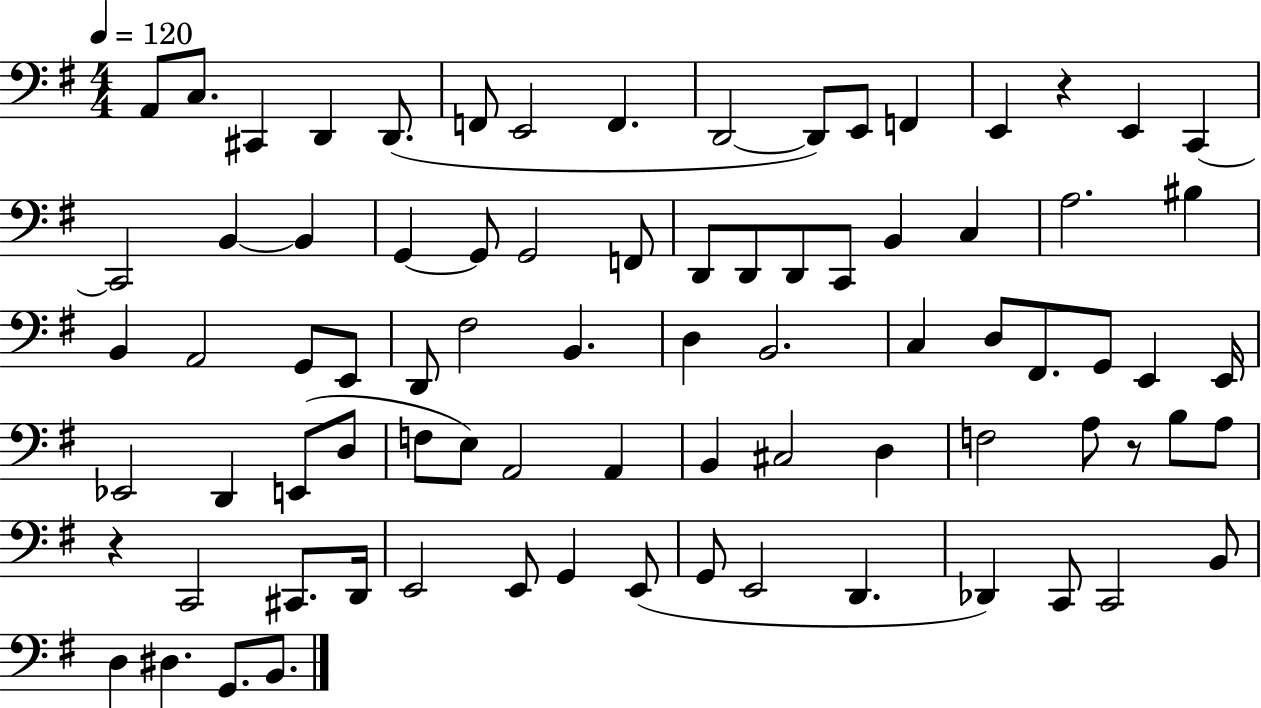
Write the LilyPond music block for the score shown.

{
  \clef bass
  \numericTimeSignature
  \time 4/4
  \key g \major
  \tempo 4 = 120
  a,8 c8. cis,4 d,4 d,8.( | f,8 e,2 f,4. | d,2~ d,8) e,8 f,4 | e,4 r4 e,4 c,4~ | \break c,2 b,4~ b,4 | g,4~ g,8 g,2 f,8 | d,8 d,8 d,8 c,8 b,4 c4 | a2. bis4 | \break b,4 a,2 g,8 e,8 | d,8 fis2 b,4. | d4 b,2. | c4 d8 fis,8. g,8 e,4 e,16 | \break ees,2 d,4 e,8( d8 | f8 e8) a,2 a,4 | b,4 cis2 d4 | f2 a8 r8 b8 a8 | \break r4 c,2 cis,8. d,16 | e,2 e,8 g,4 e,8( | g,8 e,2 d,4. | des,4) c,8 c,2 b,8 | \break d4 dis4. g,8. b,8. | \bar "|."
}